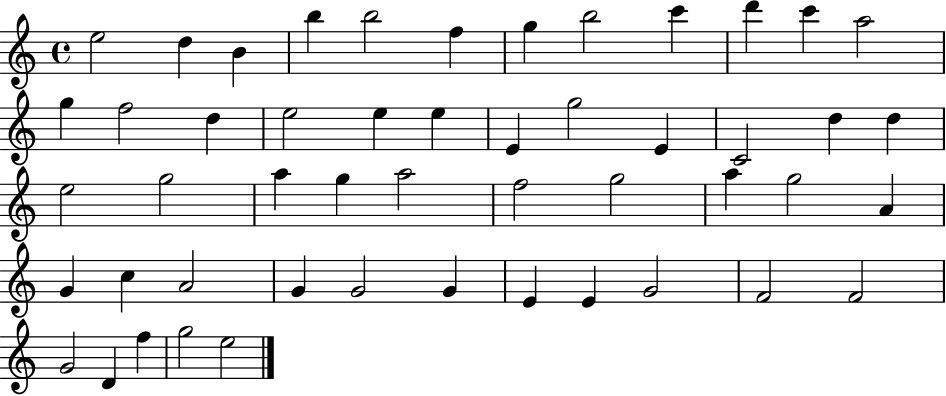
X:1
T:
M:C
L:1/8
K:C
e4 d2 B2 | b2 b4 f2 | g2 b4 c'2 | d'2 c'2 a4 |
g2 f4 d2 | e4 e2 e2 | E2 g4 E2 | C4 d2 d2 |
e4 g4 | a2 g2 a4 | f4 g4 | a2 g4 A2 |
G2 c2 A4 | G2 G4 G2 | E2 E2 G4 | F4 F4 |
G4 D2 f2 | g4 e4 |]